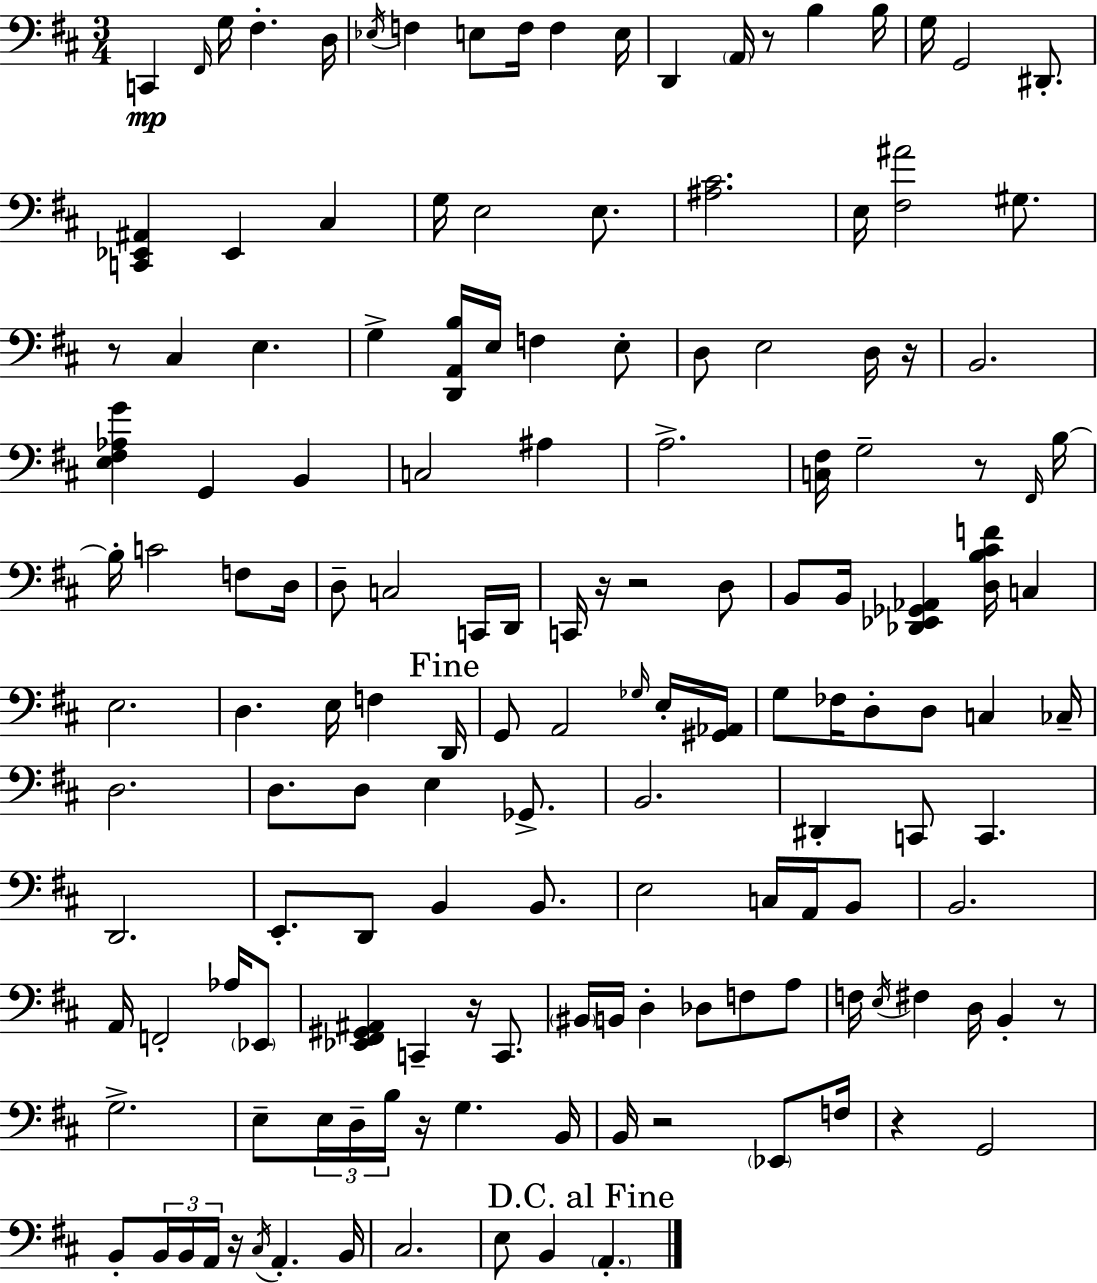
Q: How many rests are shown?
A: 12